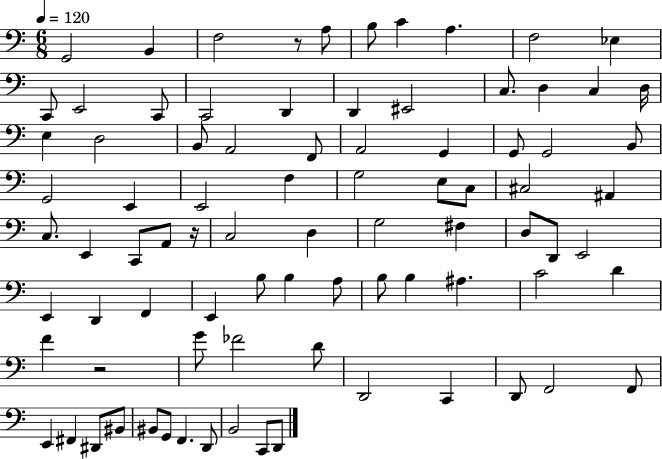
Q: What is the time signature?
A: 6/8